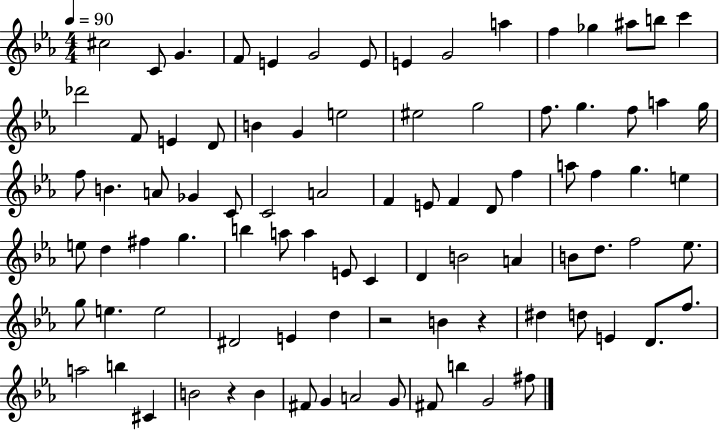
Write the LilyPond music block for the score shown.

{
  \clef treble
  \numericTimeSignature
  \time 4/4
  \key ees \major
  \tempo 4 = 90
  cis''2 c'8 g'4. | f'8 e'4 g'2 e'8 | e'4 g'2 a''4 | f''4 ges''4 ais''8 b''8 c'''4 | \break des'''2 f'8 e'4 d'8 | b'4 g'4 e''2 | eis''2 g''2 | f''8. g''4. f''8 a''4 g''16 | \break f''8 b'4. a'8 ges'4 c'8 | c'2 a'2 | f'4 e'8 f'4 d'8 f''4 | a''8 f''4 g''4. e''4 | \break e''8 d''4 fis''4 g''4. | b''4 a''8 a''4 e'8 c'4 | d'4 b'2 a'4 | b'8 d''8. f''2 ees''8. | \break g''8 e''4. e''2 | dis'2 e'4 d''4 | r2 b'4 r4 | dis''4 d''8 e'4 d'8. f''8. | \break a''2 b''4 cis'4 | b'2 r4 b'4 | fis'8 g'4 a'2 g'8 | fis'8 b''4 g'2 fis''8 | \break \bar "|."
}